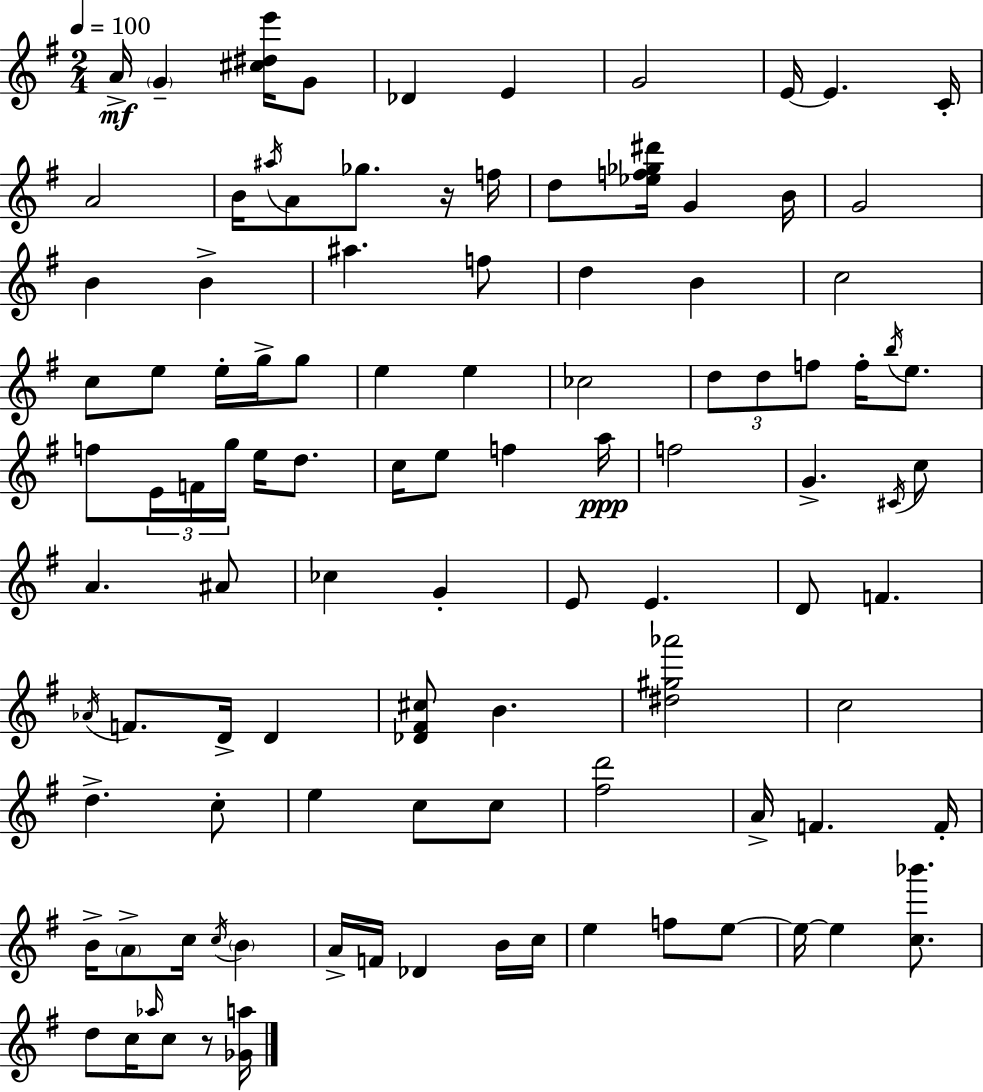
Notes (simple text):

A4/s G4/q [C#5,D#5,E6]/s G4/e Db4/q E4/q G4/h E4/s E4/q. C4/s A4/h B4/s {A#5/s} A4/e Gb5/e. R/s F5/s D5/e [Eb5,F5,Gb5,D#6]/s G4/q B4/s G4/h B4/q B4/q A#5/q. F5/e D5/q B4/q C5/h C5/e E5/e E5/s G5/s G5/e E5/q E5/q Cb5/h 3(D5/e D5/e F5/e) F5/s {B5/s} E5/e. F5/e 3(E4/s F4/s G5/s) E5/s D5/e. C5/s E5/e F5/q A5/s F5/h G4/q. {C#4/s} C5/e A4/q. A#4/e Cb5/q G4/q E4/e E4/q. D4/e F4/q. {Ab4/s} F4/e. D4/s D4/q [Db4,F#4,C#5]/e B4/q. [D#5,G#5,Ab6]/h C5/h D5/q. C5/e E5/q C5/e C5/e [F#5,D6]/h A4/s F4/q. F4/s B4/s A4/e C5/s {C5/s} B4/q A4/s F4/s Db4/q B4/s C5/s E5/q F5/e E5/e E5/s E5/q [C5,Bb6]/e. D5/e C5/s {Ab5/s} C5/e R/e [Gb4,A5]/s